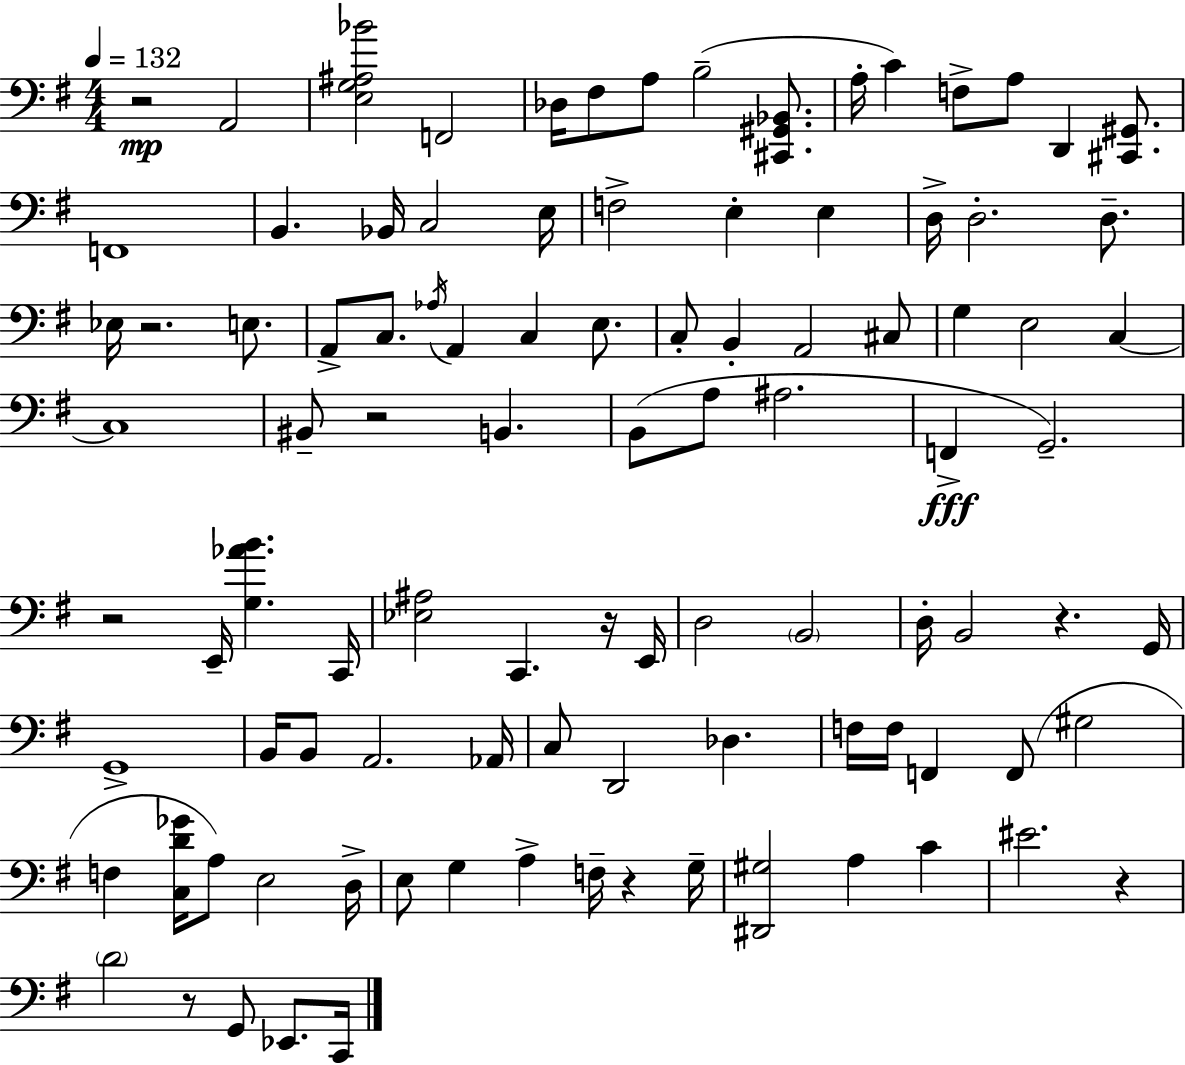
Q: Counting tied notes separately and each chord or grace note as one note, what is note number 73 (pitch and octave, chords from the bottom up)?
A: F3